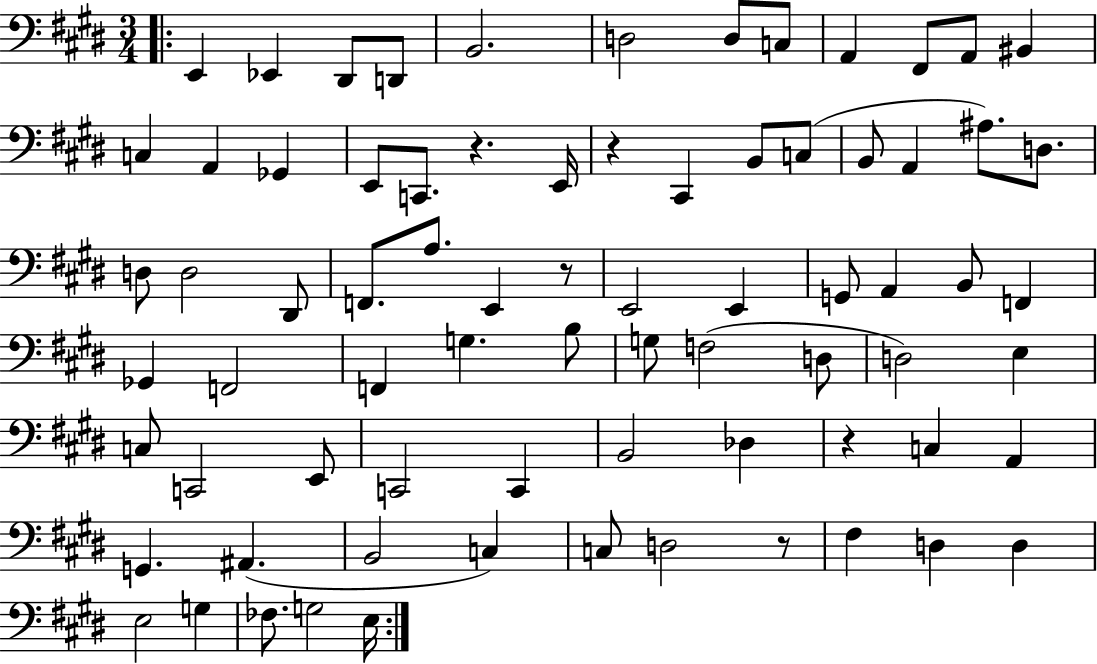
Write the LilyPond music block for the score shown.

{
  \clef bass
  \numericTimeSignature
  \time 3/4
  \key e \major
  \repeat volta 2 { \bar ".|:" e,4 ees,4 dis,8 d,8 | b,2. | d2 d8 c8 | a,4 fis,8 a,8 bis,4 | \break c4 a,4 ges,4 | e,8 c,8. r4. e,16 | r4 cis,4 b,8 c8( | b,8 a,4 ais8.) d8. | \break d8 d2 dis,8 | f,8. a8. e,4 r8 | e,2 e,4 | g,8 a,4 b,8 f,4 | \break ges,4 f,2 | f,4 g4. b8 | g8 f2( d8 | d2) e4 | \break c8 c,2 e,8 | c,2 c,4 | b,2 des4 | r4 c4 a,4 | \break g,4. ais,4.( | b,2 c4) | c8 d2 r8 | fis4 d4 d4 | \break e2 g4 | fes8. g2 e16 | }
}